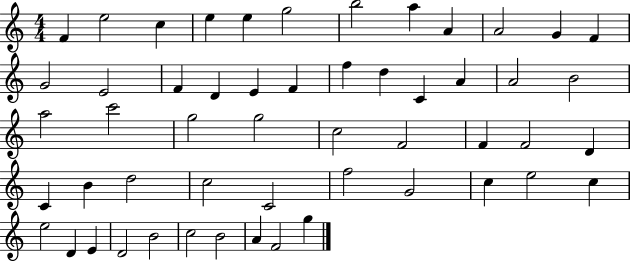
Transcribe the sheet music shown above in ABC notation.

X:1
T:
M:4/4
L:1/8
K:C
F2 e4 c2 | e2 e2 g4 | b4 a2 A2 | A4 G2 F2 |
G4 E4 | F2 D2 E2 F2 | f2 d2 C2 A2 | A4 B4 |
a4 c'4 | g4 g4 | c4 F4 | F2 F4 D2 |
C2 B2 d4 | c4 C4 | f4 G4 | c2 e4 c2 |
e4 D2 E2 | D4 B4 | c4 B4 | A2 F4 g2 |]